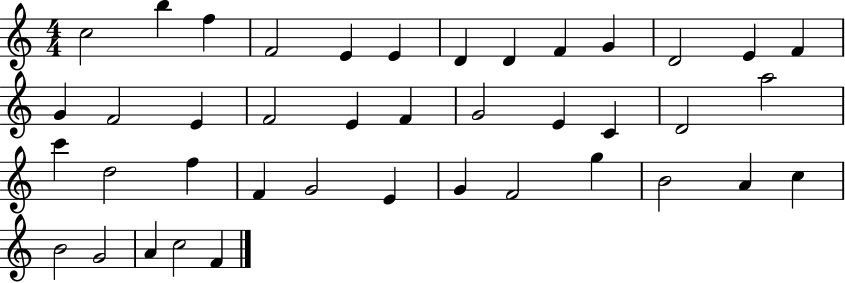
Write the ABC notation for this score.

X:1
T:
M:4/4
L:1/8
K:C
c4 b2 f2 | F4 E2 E2 | D2 D2 F2 G2 | D4 E2 F2 |
G2 F4 E2 | F4 E2 F2 | G4 E2 C2 | D4 a4 |
c'2 d4 f2 | F2 G4 E2 | G2 F4 g2 | B4 A2 c2 |
B4 G4 | A2 c4 F2 |]